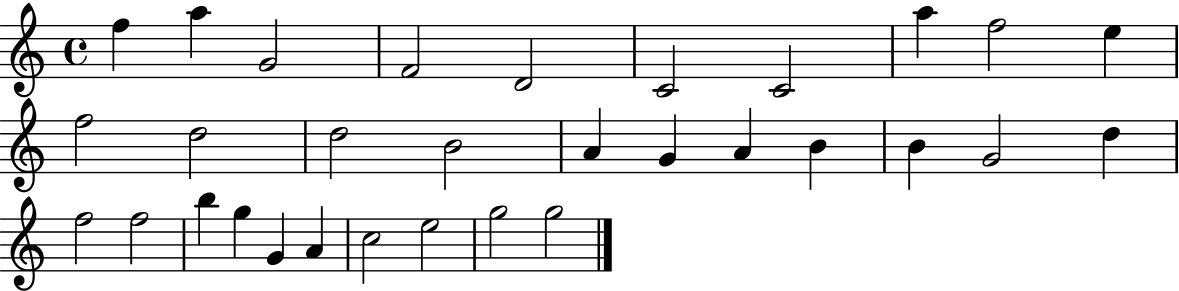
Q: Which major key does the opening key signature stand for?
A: C major